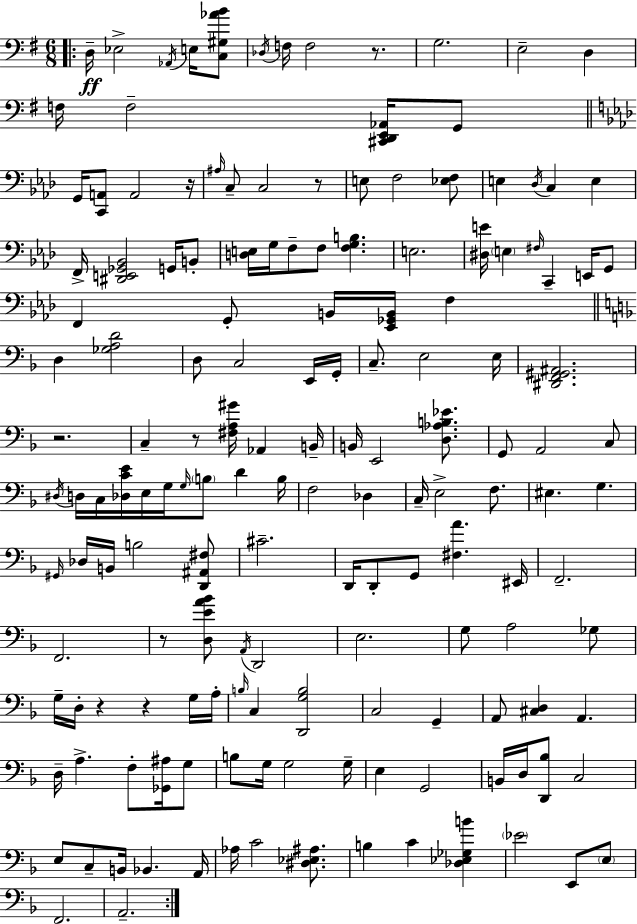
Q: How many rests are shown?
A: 8